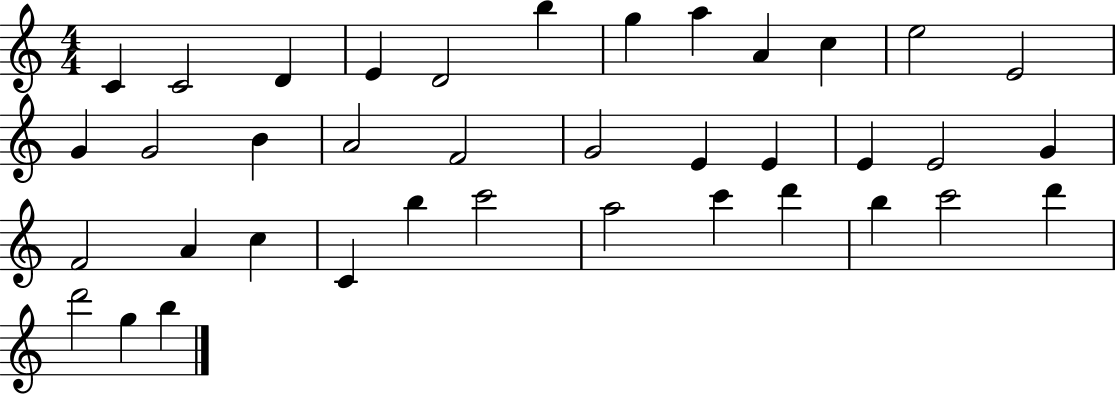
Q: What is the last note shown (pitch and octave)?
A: B5